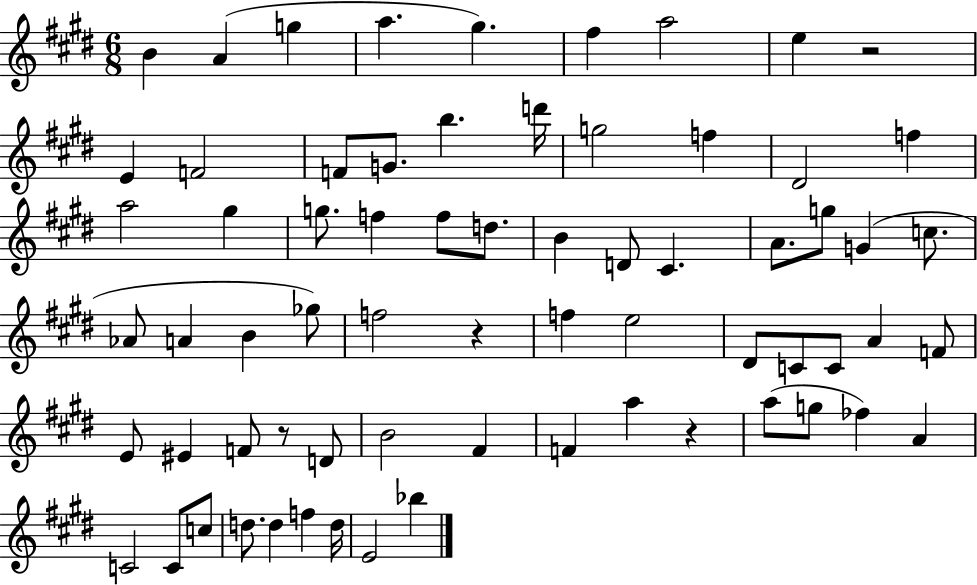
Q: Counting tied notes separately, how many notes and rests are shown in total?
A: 68